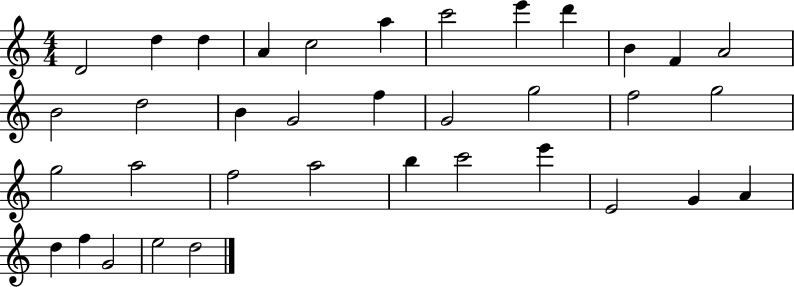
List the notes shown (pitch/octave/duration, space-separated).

D4/h D5/q D5/q A4/q C5/h A5/q C6/h E6/q D6/q B4/q F4/q A4/h B4/h D5/h B4/q G4/h F5/q G4/h G5/h F5/h G5/h G5/h A5/h F5/h A5/h B5/q C6/h E6/q E4/h G4/q A4/q D5/q F5/q G4/h E5/h D5/h